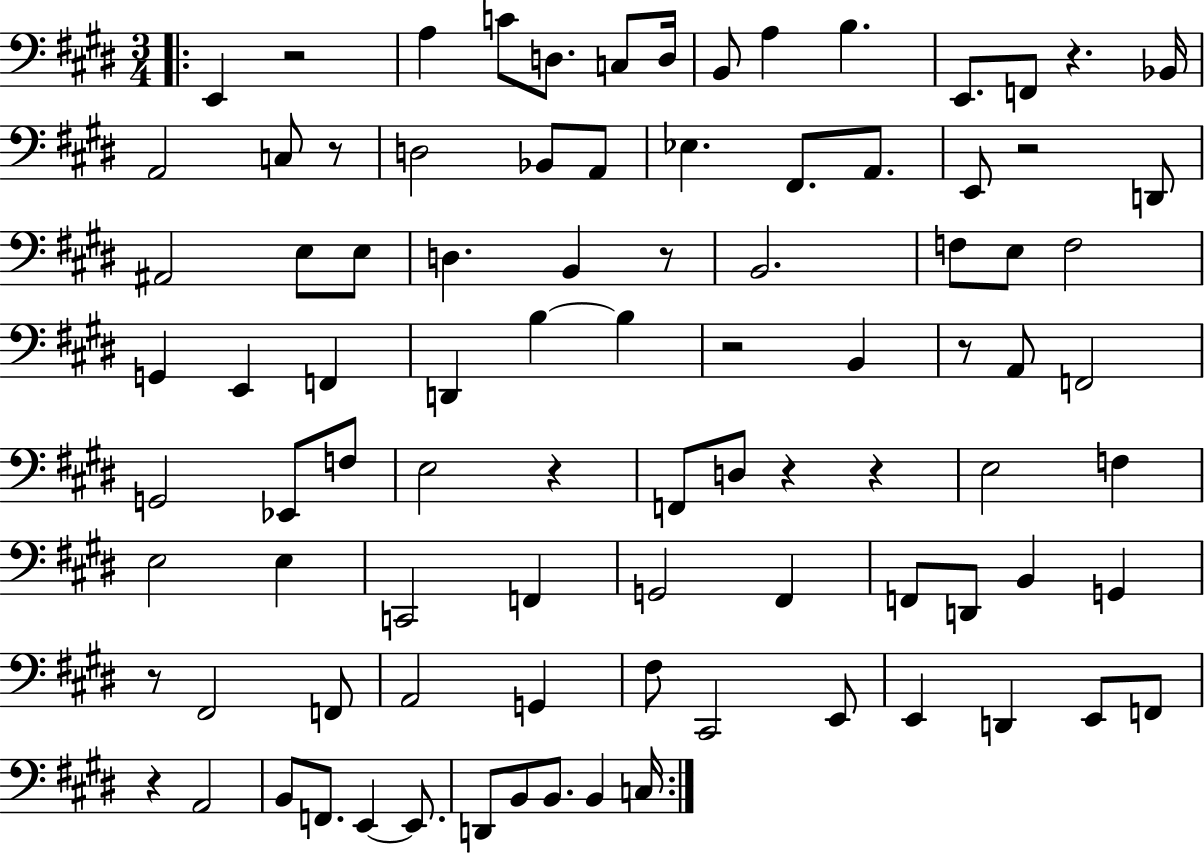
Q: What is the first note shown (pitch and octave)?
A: E2